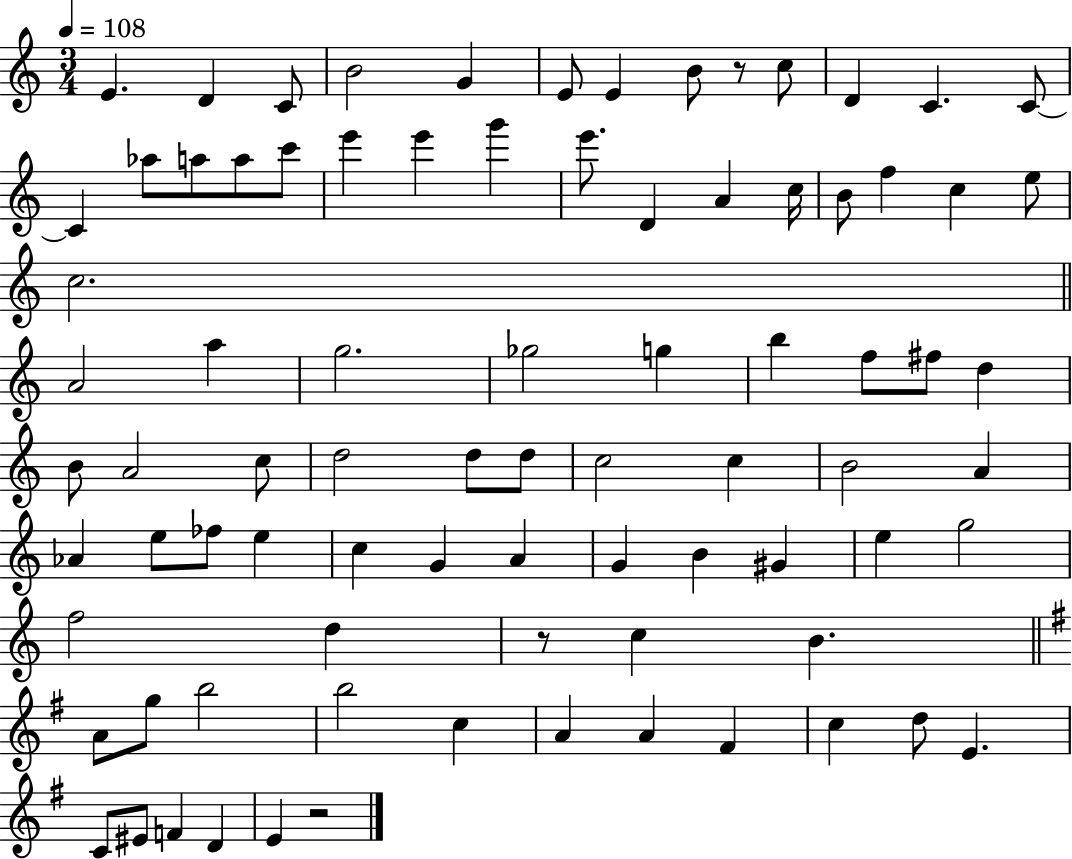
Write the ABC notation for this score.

X:1
T:
M:3/4
L:1/8
Q:1/4=108
K:C
E3 D2 C | B4 G2 | E E2 B z c | D2 C3 C- |
C2 _a =a =a c' | e'2 e'2 g'2 | e'3/2 D2 A2 c/2 | B f2 c2 e |
c6 ||
K:Am
A4 a2 | g6 | _g4 =g2 | b2 f ^f d2 |
B A4 c | d4 d d | c4 c2 | B4 A2 |
_A2 e _f e2 | c2 G2 A2 | G2 B2 ^G2 | e2 g4 |
f4 d2 | z c2 B3 ||
K:Em
A g b4 | b4 c2 | A2 A2 F2 | c2 d E3 |
C ^E =F2 D2 | E2 z4 |]